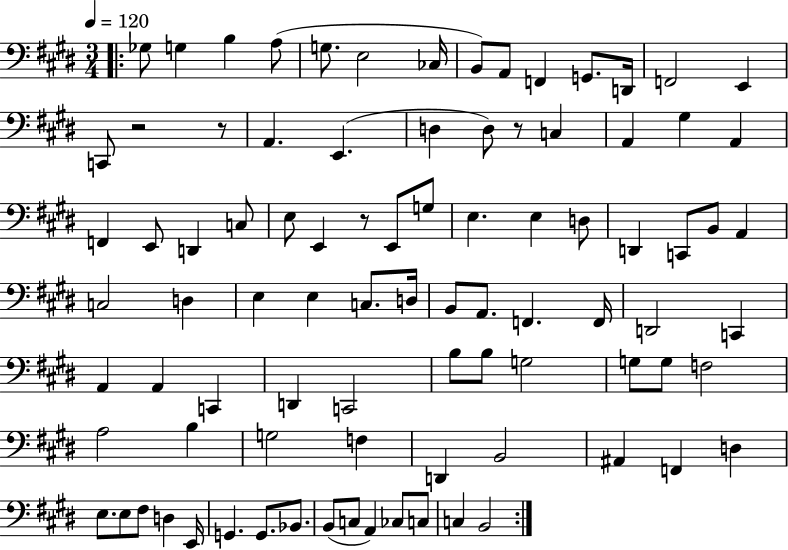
Gb3/e G3/q B3/q A3/e G3/e. E3/h Cb3/s B2/e A2/e F2/q G2/e. D2/s F2/h E2/q C2/e R/h R/e A2/q. E2/q. D3/q D3/e R/e C3/q A2/q G#3/q A2/q F2/q E2/e D2/q C3/e E3/e E2/q R/e E2/e G3/e E3/q. E3/q D3/e D2/q C2/e B2/e A2/q C3/h D3/q E3/q E3/q C3/e. D3/s B2/e A2/e. F2/q. F2/s D2/h C2/q A2/q A2/q C2/q D2/q C2/h B3/e B3/e G3/h G3/e G3/e F3/h A3/h B3/q G3/h F3/q D2/q B2/h A#2/q F2/q D3/q E3/e. E3/e F#3/e D3/q E2/s G2/q. G2/e. Bb2/e. B2/e C3/e A2/q Cb3/e C3/e C3/q B2/h